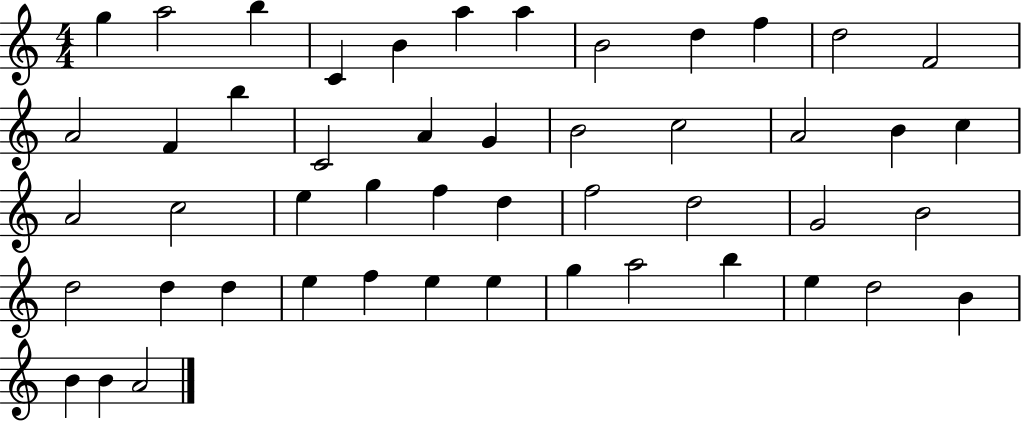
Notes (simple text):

G5/q A5/h B5/q C4/q B4/q A5/q A5/q B4/h D5/q F5/q D5/h F4/h A4/h F4/q B5/q C4/h A4/q G4/q B4/h C5/h A4/h B4/q C5/q A4/h C5/h E5/q G5/q F5/q D5/q F5/h D5/h G4/h B4/h D5/h D5/q D5/q E5/q F5/q E5/q E5/q G5/q A5/h B5/q E5/q D5/h B4/q B4/q B4/q A4/h